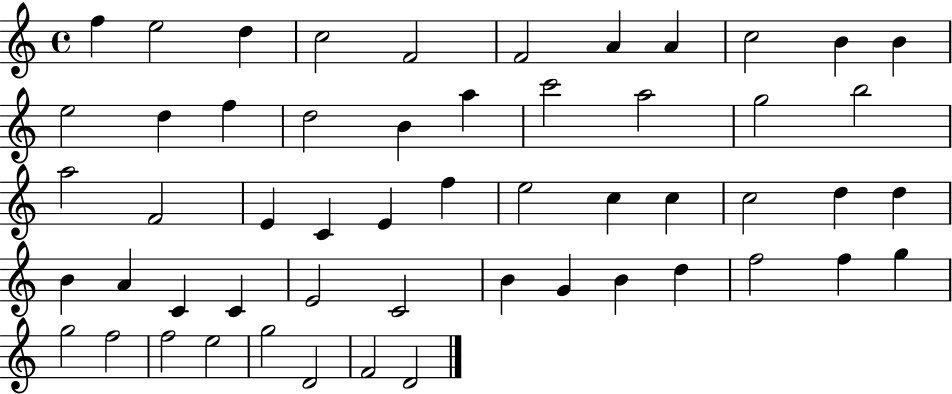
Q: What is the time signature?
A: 4/4